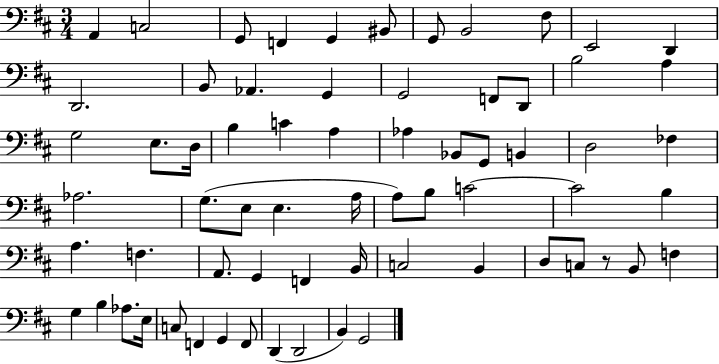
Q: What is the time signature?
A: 3/4